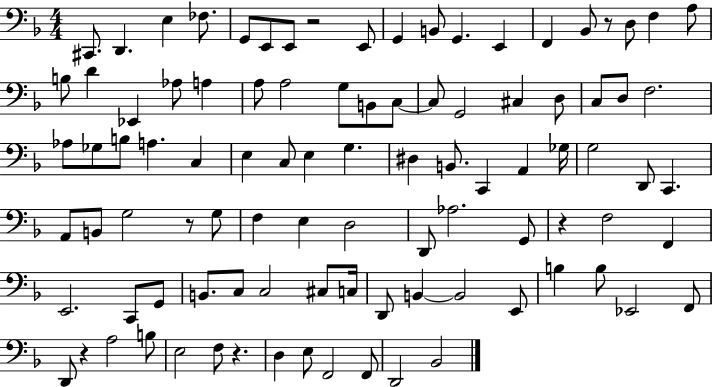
X:1
T:
M:4/4
L:1/8
K:F clef=bass
^C,,3/2 D,,3 E,2 _F,3/2 | G,, E,, E,, z4 E,, | G,,2 =B,, G,,3 E,,2 | F,,2 B,, z D, F,2 A, |
=B, D2 _E,,2 _A, =A,2 | A, A,4 G, =B,, C,- | C, G,,4 ^C,2 D, | C, D, F,6 |
_A, _G, =B, =A,3 C,2 | E,2 C, E,2 G,3 | ^D,2 =B,,3/2 C,,2 A,,2 _G,/2 | G,4 D,, C,,3 |
A,, =B,, G,4 z G, | F,2 E,2 D,4 | D,, _A,6 G,, | z2 F,4 F,,2 |
E,,6 C,, G,, | =B,,3/2 C, C,4 ^C, =C,/2 | D,, =B,,2- =B,,4 E,, | =B,2 =B, _E,,4 F,, |
D,, z2 A,4 =B, | E,4 F, z3 | D,2 E, F,,4 F,, | D,,4 B,,4 |]